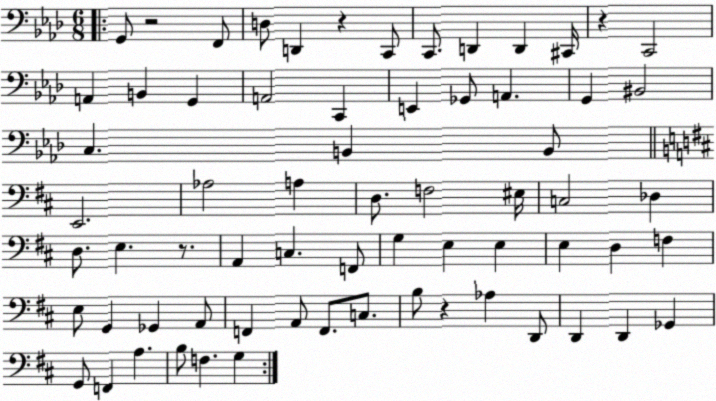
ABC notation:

X:1
T:
M:6/8
L:1/8
K:Ab clef=bass
|: G,, z4 F,, | =D, =D,,2 z2 C,, | C,,3/2 =D,,2 =D,,2 ^C,,/2 | z2 C,,4 |
=A,,2 =B,,2 G,,2 | =A,,4 C,,2 | =E,,2 _G,, =A,,3 | G,,2 ^B,,4 |
C,3 =B,,2 =B,, ||
K:D clef=bass
E,,6 | _A,4 =A,2 | D,3/2 =F,4 ^E,/2 | =C,4 _D,2 |
D,3/2 E,3 z3/2 | A,,2 =C,3 =F,, | G,2 E,2 E,2 | E,2 D,2 =F,2 |
E, G,,2 _G,,2 A,, | =F,,2 A,, =F,,3/2 =C,3/2 | B, z2 _A,2 D,, | D,,2 D,,2 _G,,2 |
G,, =F,,2 A,3 | B, =F,3 G,2 :|